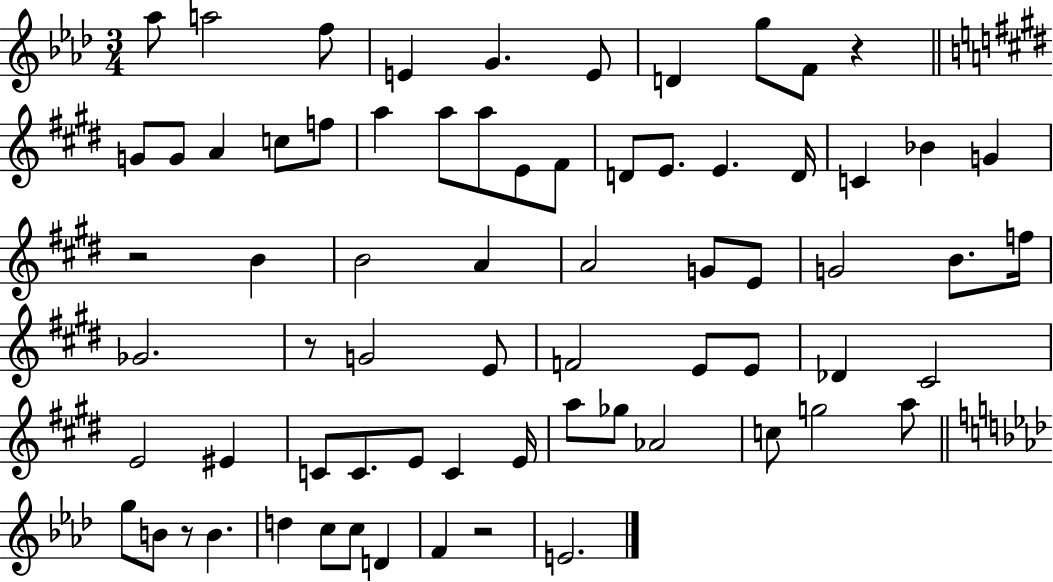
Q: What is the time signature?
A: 3/4